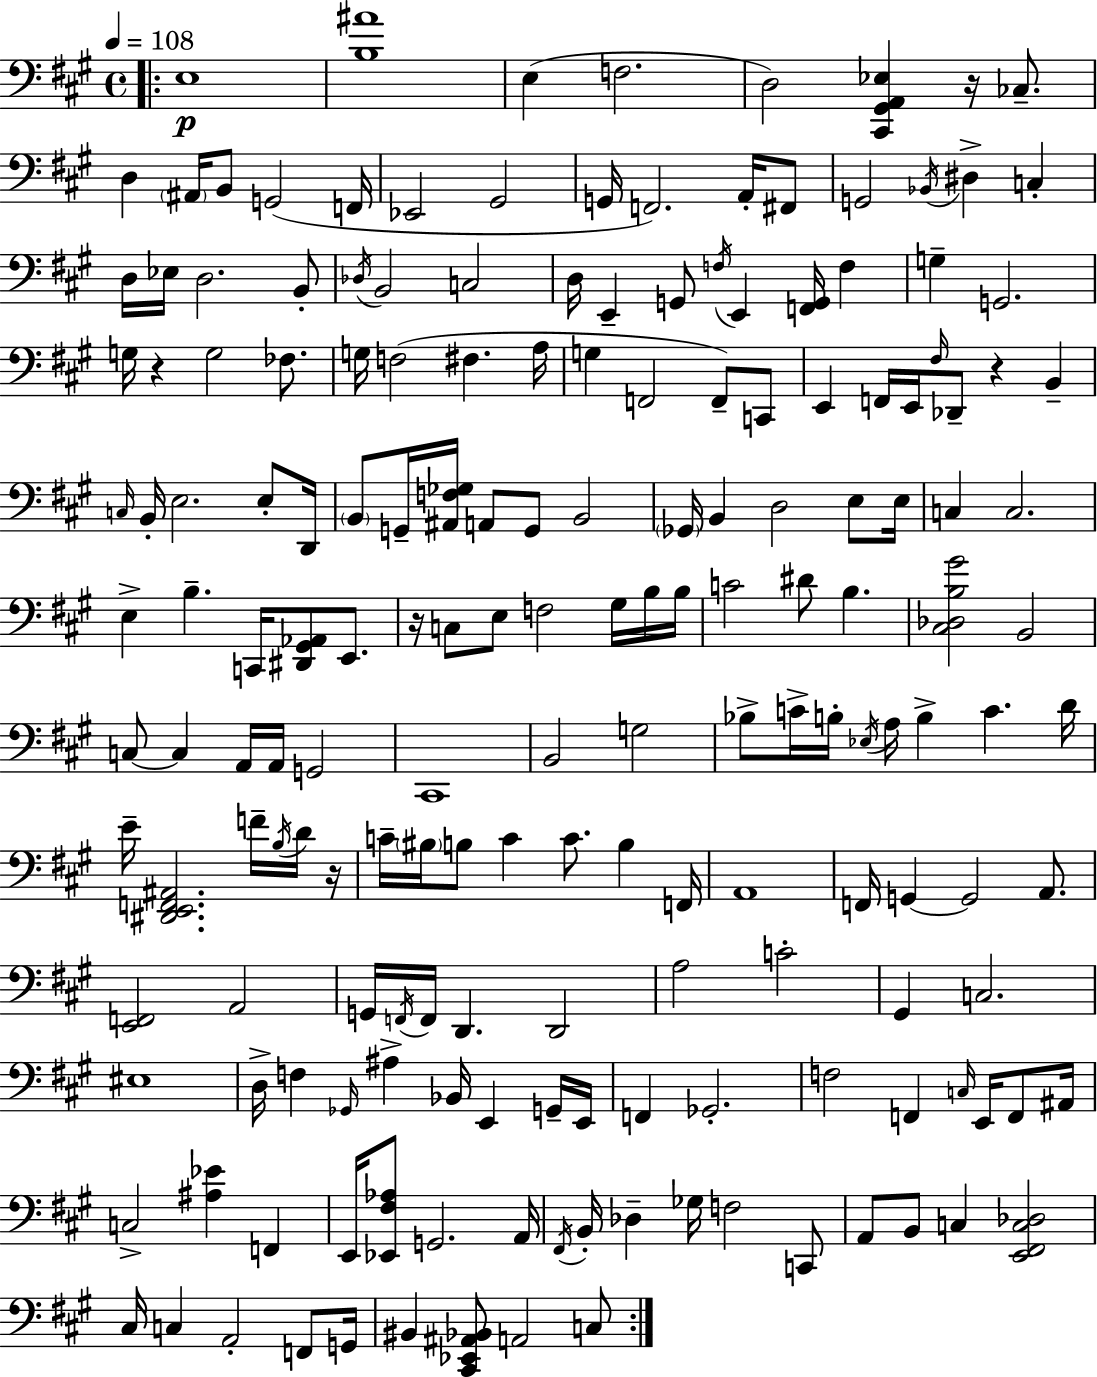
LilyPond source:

{
  \clef bass
  \time 4/4
  \defaultTimeSignature
  \key a \major
  \tempo 4 = 108
  \repeat volta 2 { \bar ".|:" e1\p | <b ais'>1 | e4( f2. | d2) <cis, gis, a, ees>4 r16 ces8.-- | \break d4 \parenthesize ais,16 b,8 g,2( f,16 | ees,2 gis,2 | g,16 f,2.) a,16-. fis,8 | g,2 \acciaccatura { bes,16 } dis4-> c4-. | \break d16 ees16 d2. b,8-. | \acciaccatura { des16 } b,2 c2 | d16 e,4-- g,8 \acciaccatura { f16 } e,4 <f, g,>16 f4 | g4-- g,2. | \break g16 r4 g2 fes8. | g16 f2( fis4. a16 | g4 f,2 f,8--) c,8 | e,4 f,16 e,16 \grace { fis16 } des,8-- r4 b,4-- | \break \grace { c16 } b,16-. e2. e8-. d,16 | \parenthesize b,8 g,16-- <ais, f ges>16 a,8 g,8 b,2 | \parenthesize ges,16 b,4 d2 e8 e16 | c4 c2. | \break e4-> b4.-- c,16 <dis, gis, aes,>8 e,8. | r16 c8 e8 f2 gis16 b16 b16 | c'2 dis'8 b4. | <cis des b gis'>2 b,2 | \break c8~ c4 a,16 a,16 g,2 | cis,1 | b,2 g2 | bes8-> c'16-> b16-. \acciaccatura { ees16 } a16 b4-> c'4. d'16 | \break e'16-- <dis, e, f, ais,>2. f'16-- \acciaccatura { b16 } d'16 r16 | c'16-- \parenthesize bis16 b8 c'4 c'8. b4 f,16 | a,1 | f,16 g,4~ g,2 a,8. | \break <e, f,>2 a,2 | g,16 \acciaccatura { f,16 } f,16 d,4. d,2 | a2 c'2-. | gis,4 c2. | \break eis1 | d16-> f4 \grace { ges,16 } ais4-> bes,16 e,4 g,16-- e,16 | f,4 ges,2.-. | f2 f,4 \grace { c16 } e,16 f,8 ais,16 | \break c2-> <ais ees'>4 f,4 | e,16 <ees, fis aes>8 g,2. a,16 | \acciaccatura { fis,16 } b,16-. des4-- ges16 f2 c,8 | a,8 b,8 c4 <e, fis, c des>2 | \break cis16 c4 a,2-. f,8 g,16 | bis,4 <cis, ees, ais, bes,>8 a,2 c8 | }
}